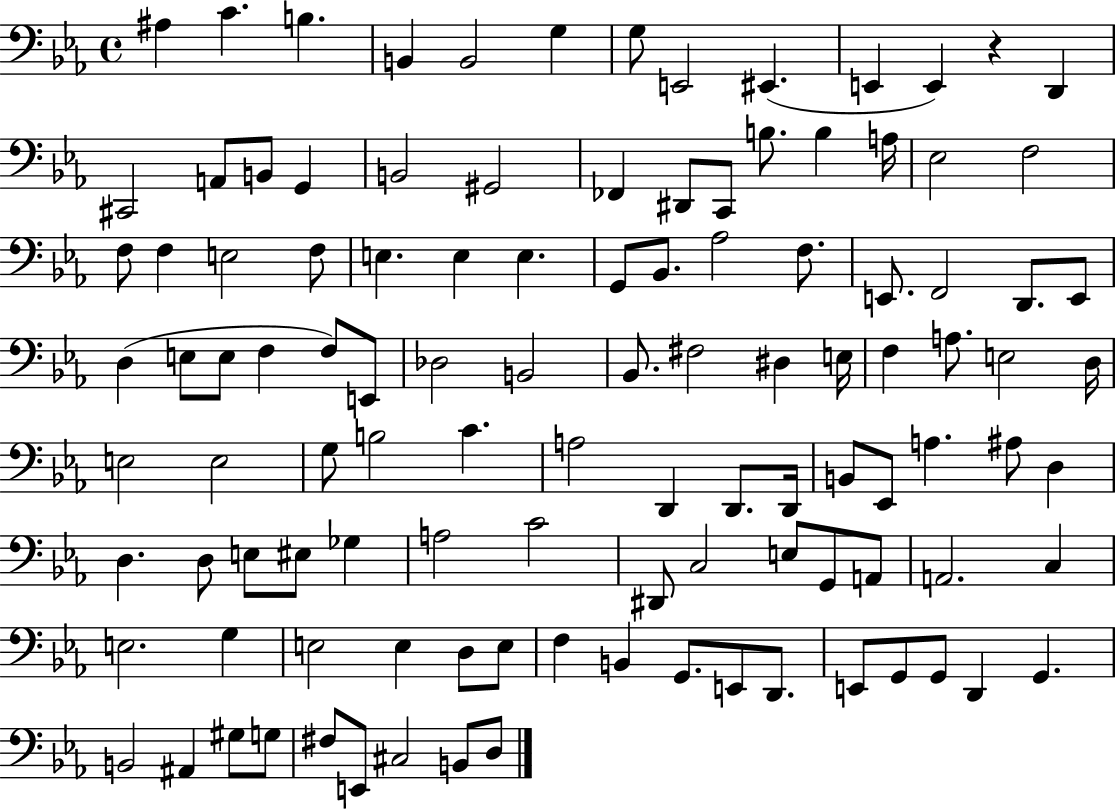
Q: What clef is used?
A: bass